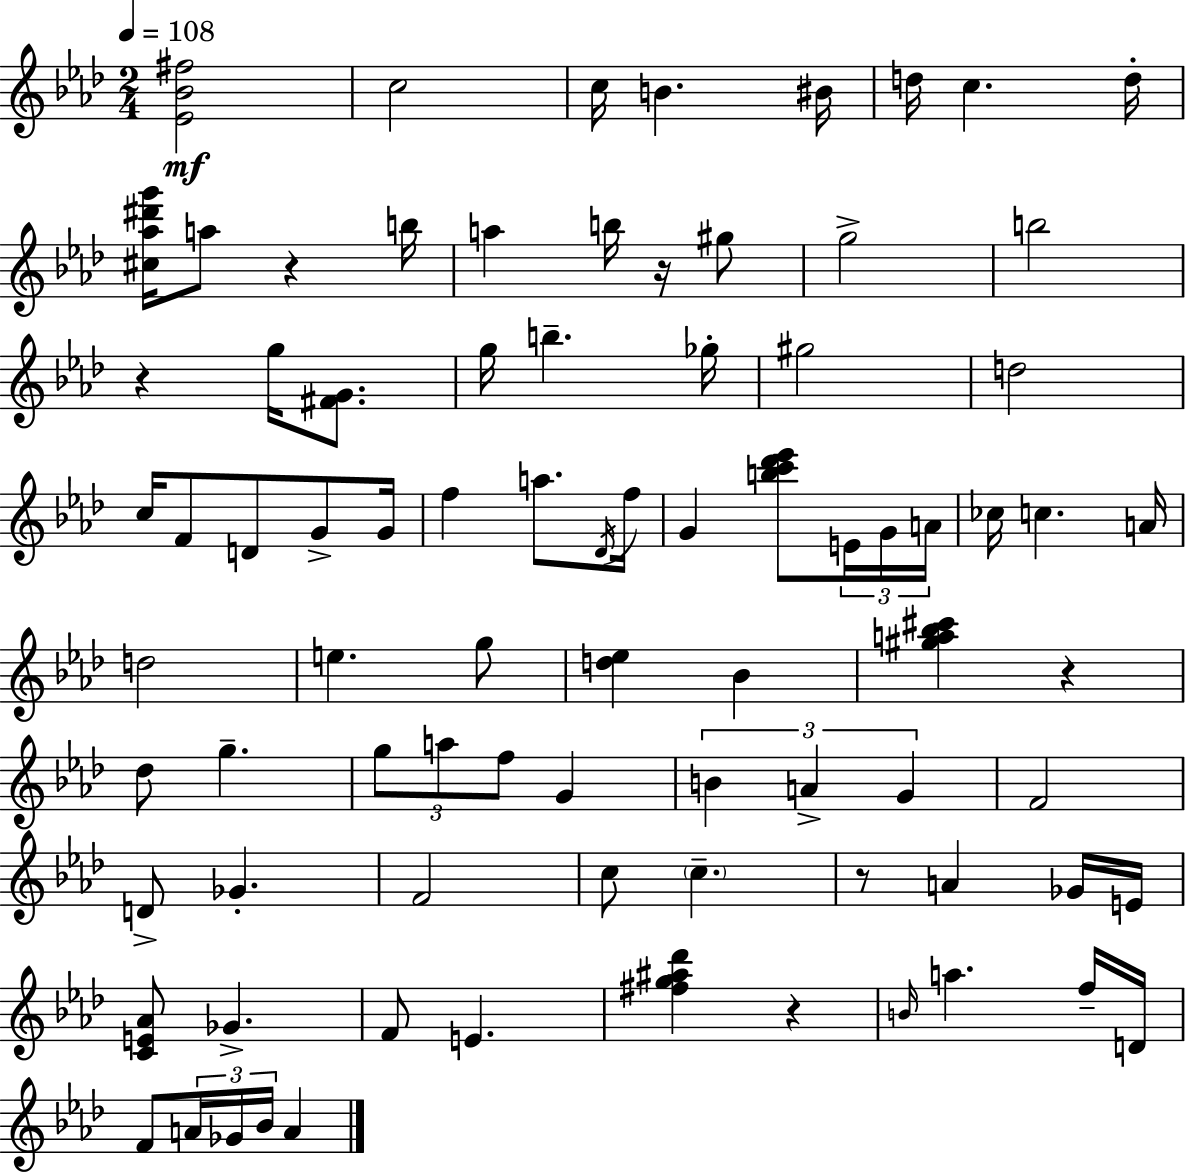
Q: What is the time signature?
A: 2/4